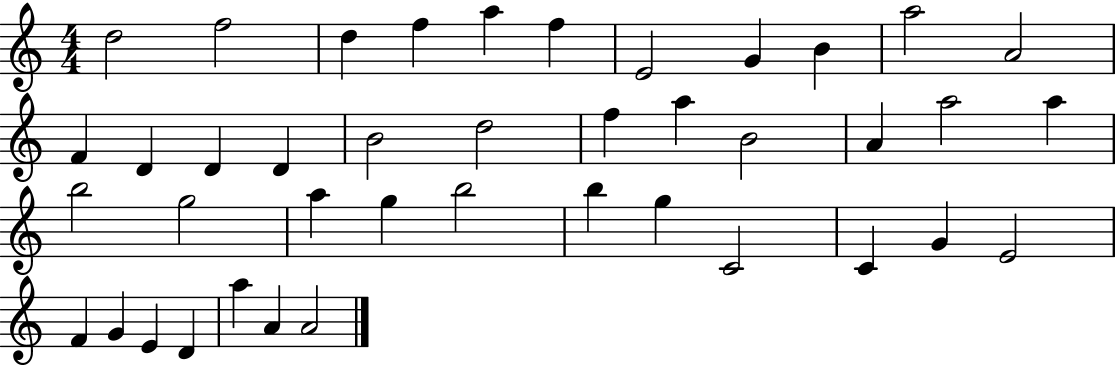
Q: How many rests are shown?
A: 0